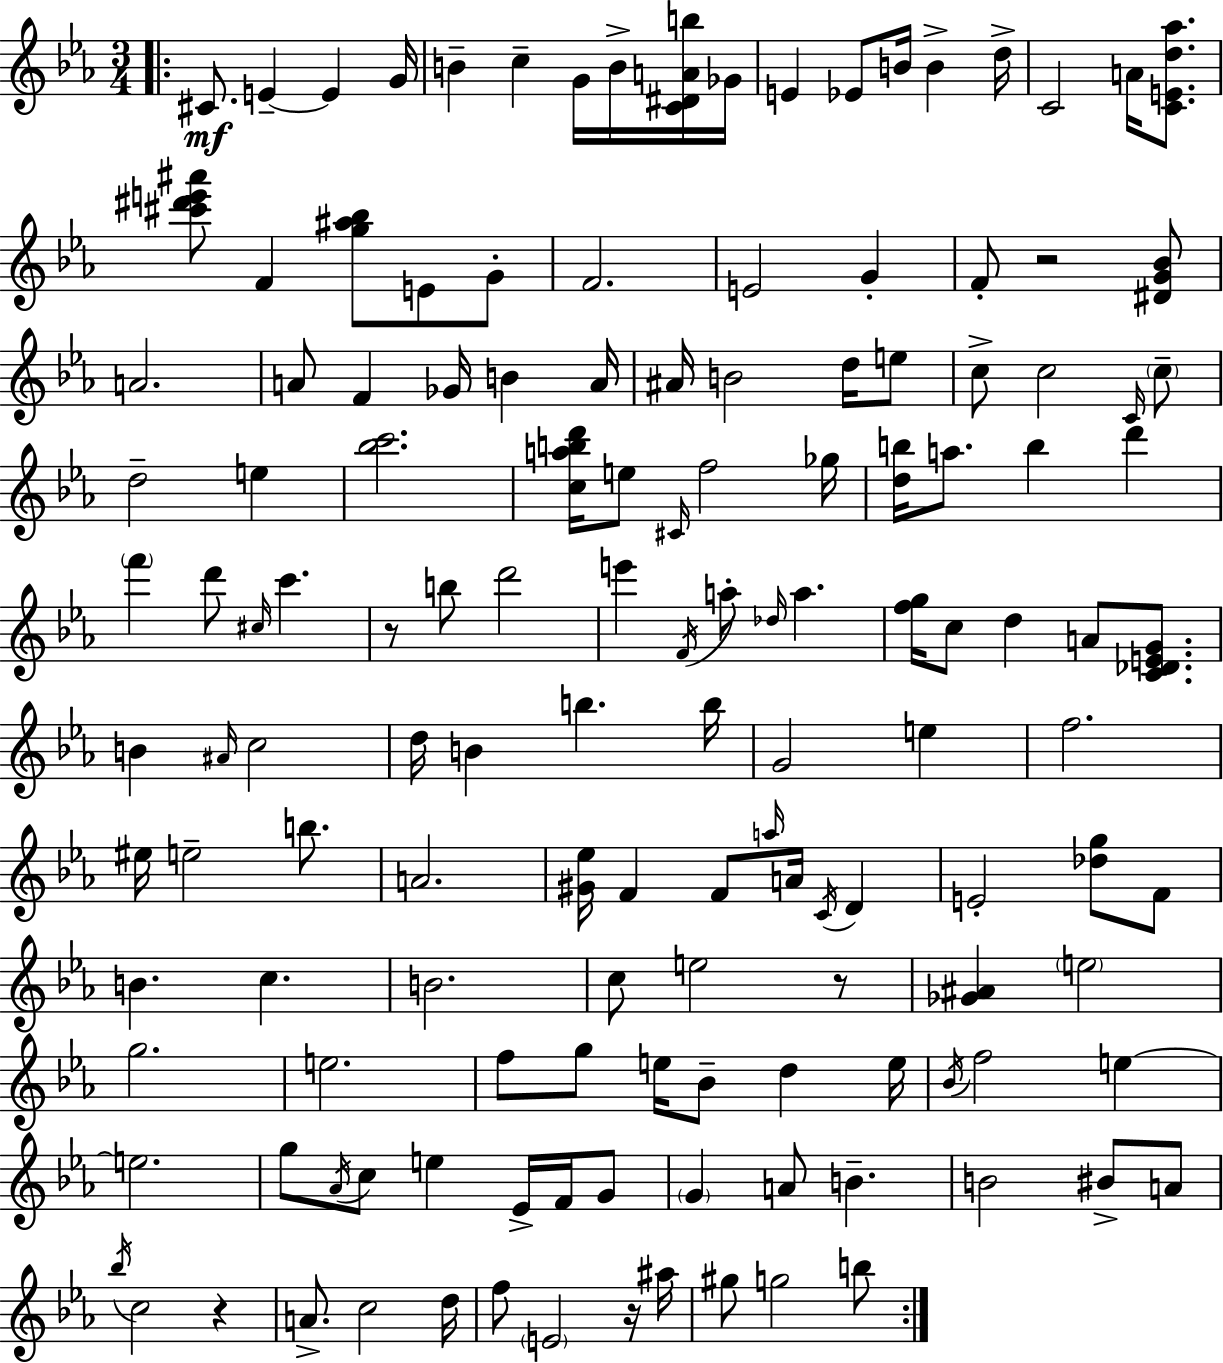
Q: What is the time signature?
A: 3/4